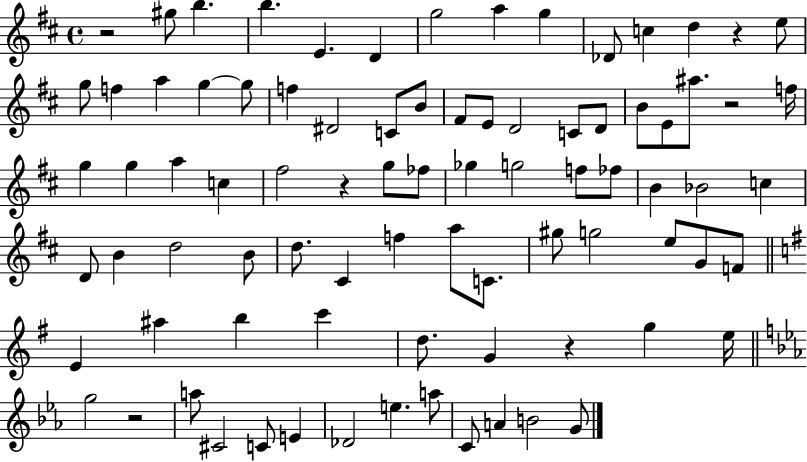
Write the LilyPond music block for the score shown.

{
  \clef treble
  \time 4/4
  \defaultTimeSignature
  \key d \major
  r2 gis''8 b''4. | b''4. e'4. d'4 | g''2 a''4 g''4 | des'8 c''4 d''4 r4 e''8 | \break g''8 f''4 a''4 g''4~ g''8 | f''4 dis'2 c'8 b'8 | fis'8 e'8 d'2 c'8 d'8 | b'8 e'8 ais''8. r2 f''16 | \break g''4 g''4 a''4 c''4 | fis''2 r4 g''8 fes''8 | ges''4 g''2 f''8 fes''8 | b'4 bes'2 c''4 | \break d'8 b'4 d''2 b'8 | d''8. cis'4 f''4 a''8 c'8. | gis''8 g''2 e''8 g'8 f'8 | \bar "||" \break \key g \major e'4 ais''4 b''4 c'''4 | d''8. g'4 r4 g''4 e''16 | \bar "||" \break \key ees \major g''2 r2 | a''8 cis'2 c'8 e'4 | des'2 e''4. a''8 | c'8 a'4 b'2 g'8 | \break \bar "|."
}